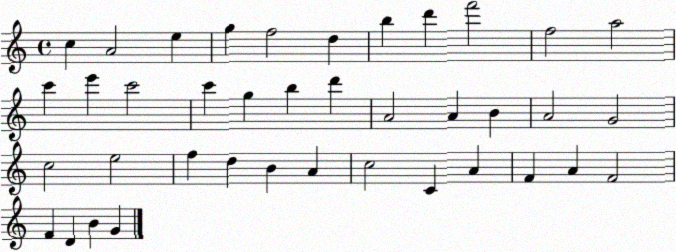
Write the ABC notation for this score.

X:1
T:
M:C
L:1/8
K:C
c2 A4 e2 | g2 f4 d2 | b2 d'2 f'4 | f4 a4 |
c'2 e'2 c'4 | c'2 g2 b2 d'2 | A4 A2 B2 | A4 G4 |
c4 e4 | f2 d2 B2 A2 | c4 C2 A2 | F2 A2 F4 |
F2 D2 B2 G2 |]